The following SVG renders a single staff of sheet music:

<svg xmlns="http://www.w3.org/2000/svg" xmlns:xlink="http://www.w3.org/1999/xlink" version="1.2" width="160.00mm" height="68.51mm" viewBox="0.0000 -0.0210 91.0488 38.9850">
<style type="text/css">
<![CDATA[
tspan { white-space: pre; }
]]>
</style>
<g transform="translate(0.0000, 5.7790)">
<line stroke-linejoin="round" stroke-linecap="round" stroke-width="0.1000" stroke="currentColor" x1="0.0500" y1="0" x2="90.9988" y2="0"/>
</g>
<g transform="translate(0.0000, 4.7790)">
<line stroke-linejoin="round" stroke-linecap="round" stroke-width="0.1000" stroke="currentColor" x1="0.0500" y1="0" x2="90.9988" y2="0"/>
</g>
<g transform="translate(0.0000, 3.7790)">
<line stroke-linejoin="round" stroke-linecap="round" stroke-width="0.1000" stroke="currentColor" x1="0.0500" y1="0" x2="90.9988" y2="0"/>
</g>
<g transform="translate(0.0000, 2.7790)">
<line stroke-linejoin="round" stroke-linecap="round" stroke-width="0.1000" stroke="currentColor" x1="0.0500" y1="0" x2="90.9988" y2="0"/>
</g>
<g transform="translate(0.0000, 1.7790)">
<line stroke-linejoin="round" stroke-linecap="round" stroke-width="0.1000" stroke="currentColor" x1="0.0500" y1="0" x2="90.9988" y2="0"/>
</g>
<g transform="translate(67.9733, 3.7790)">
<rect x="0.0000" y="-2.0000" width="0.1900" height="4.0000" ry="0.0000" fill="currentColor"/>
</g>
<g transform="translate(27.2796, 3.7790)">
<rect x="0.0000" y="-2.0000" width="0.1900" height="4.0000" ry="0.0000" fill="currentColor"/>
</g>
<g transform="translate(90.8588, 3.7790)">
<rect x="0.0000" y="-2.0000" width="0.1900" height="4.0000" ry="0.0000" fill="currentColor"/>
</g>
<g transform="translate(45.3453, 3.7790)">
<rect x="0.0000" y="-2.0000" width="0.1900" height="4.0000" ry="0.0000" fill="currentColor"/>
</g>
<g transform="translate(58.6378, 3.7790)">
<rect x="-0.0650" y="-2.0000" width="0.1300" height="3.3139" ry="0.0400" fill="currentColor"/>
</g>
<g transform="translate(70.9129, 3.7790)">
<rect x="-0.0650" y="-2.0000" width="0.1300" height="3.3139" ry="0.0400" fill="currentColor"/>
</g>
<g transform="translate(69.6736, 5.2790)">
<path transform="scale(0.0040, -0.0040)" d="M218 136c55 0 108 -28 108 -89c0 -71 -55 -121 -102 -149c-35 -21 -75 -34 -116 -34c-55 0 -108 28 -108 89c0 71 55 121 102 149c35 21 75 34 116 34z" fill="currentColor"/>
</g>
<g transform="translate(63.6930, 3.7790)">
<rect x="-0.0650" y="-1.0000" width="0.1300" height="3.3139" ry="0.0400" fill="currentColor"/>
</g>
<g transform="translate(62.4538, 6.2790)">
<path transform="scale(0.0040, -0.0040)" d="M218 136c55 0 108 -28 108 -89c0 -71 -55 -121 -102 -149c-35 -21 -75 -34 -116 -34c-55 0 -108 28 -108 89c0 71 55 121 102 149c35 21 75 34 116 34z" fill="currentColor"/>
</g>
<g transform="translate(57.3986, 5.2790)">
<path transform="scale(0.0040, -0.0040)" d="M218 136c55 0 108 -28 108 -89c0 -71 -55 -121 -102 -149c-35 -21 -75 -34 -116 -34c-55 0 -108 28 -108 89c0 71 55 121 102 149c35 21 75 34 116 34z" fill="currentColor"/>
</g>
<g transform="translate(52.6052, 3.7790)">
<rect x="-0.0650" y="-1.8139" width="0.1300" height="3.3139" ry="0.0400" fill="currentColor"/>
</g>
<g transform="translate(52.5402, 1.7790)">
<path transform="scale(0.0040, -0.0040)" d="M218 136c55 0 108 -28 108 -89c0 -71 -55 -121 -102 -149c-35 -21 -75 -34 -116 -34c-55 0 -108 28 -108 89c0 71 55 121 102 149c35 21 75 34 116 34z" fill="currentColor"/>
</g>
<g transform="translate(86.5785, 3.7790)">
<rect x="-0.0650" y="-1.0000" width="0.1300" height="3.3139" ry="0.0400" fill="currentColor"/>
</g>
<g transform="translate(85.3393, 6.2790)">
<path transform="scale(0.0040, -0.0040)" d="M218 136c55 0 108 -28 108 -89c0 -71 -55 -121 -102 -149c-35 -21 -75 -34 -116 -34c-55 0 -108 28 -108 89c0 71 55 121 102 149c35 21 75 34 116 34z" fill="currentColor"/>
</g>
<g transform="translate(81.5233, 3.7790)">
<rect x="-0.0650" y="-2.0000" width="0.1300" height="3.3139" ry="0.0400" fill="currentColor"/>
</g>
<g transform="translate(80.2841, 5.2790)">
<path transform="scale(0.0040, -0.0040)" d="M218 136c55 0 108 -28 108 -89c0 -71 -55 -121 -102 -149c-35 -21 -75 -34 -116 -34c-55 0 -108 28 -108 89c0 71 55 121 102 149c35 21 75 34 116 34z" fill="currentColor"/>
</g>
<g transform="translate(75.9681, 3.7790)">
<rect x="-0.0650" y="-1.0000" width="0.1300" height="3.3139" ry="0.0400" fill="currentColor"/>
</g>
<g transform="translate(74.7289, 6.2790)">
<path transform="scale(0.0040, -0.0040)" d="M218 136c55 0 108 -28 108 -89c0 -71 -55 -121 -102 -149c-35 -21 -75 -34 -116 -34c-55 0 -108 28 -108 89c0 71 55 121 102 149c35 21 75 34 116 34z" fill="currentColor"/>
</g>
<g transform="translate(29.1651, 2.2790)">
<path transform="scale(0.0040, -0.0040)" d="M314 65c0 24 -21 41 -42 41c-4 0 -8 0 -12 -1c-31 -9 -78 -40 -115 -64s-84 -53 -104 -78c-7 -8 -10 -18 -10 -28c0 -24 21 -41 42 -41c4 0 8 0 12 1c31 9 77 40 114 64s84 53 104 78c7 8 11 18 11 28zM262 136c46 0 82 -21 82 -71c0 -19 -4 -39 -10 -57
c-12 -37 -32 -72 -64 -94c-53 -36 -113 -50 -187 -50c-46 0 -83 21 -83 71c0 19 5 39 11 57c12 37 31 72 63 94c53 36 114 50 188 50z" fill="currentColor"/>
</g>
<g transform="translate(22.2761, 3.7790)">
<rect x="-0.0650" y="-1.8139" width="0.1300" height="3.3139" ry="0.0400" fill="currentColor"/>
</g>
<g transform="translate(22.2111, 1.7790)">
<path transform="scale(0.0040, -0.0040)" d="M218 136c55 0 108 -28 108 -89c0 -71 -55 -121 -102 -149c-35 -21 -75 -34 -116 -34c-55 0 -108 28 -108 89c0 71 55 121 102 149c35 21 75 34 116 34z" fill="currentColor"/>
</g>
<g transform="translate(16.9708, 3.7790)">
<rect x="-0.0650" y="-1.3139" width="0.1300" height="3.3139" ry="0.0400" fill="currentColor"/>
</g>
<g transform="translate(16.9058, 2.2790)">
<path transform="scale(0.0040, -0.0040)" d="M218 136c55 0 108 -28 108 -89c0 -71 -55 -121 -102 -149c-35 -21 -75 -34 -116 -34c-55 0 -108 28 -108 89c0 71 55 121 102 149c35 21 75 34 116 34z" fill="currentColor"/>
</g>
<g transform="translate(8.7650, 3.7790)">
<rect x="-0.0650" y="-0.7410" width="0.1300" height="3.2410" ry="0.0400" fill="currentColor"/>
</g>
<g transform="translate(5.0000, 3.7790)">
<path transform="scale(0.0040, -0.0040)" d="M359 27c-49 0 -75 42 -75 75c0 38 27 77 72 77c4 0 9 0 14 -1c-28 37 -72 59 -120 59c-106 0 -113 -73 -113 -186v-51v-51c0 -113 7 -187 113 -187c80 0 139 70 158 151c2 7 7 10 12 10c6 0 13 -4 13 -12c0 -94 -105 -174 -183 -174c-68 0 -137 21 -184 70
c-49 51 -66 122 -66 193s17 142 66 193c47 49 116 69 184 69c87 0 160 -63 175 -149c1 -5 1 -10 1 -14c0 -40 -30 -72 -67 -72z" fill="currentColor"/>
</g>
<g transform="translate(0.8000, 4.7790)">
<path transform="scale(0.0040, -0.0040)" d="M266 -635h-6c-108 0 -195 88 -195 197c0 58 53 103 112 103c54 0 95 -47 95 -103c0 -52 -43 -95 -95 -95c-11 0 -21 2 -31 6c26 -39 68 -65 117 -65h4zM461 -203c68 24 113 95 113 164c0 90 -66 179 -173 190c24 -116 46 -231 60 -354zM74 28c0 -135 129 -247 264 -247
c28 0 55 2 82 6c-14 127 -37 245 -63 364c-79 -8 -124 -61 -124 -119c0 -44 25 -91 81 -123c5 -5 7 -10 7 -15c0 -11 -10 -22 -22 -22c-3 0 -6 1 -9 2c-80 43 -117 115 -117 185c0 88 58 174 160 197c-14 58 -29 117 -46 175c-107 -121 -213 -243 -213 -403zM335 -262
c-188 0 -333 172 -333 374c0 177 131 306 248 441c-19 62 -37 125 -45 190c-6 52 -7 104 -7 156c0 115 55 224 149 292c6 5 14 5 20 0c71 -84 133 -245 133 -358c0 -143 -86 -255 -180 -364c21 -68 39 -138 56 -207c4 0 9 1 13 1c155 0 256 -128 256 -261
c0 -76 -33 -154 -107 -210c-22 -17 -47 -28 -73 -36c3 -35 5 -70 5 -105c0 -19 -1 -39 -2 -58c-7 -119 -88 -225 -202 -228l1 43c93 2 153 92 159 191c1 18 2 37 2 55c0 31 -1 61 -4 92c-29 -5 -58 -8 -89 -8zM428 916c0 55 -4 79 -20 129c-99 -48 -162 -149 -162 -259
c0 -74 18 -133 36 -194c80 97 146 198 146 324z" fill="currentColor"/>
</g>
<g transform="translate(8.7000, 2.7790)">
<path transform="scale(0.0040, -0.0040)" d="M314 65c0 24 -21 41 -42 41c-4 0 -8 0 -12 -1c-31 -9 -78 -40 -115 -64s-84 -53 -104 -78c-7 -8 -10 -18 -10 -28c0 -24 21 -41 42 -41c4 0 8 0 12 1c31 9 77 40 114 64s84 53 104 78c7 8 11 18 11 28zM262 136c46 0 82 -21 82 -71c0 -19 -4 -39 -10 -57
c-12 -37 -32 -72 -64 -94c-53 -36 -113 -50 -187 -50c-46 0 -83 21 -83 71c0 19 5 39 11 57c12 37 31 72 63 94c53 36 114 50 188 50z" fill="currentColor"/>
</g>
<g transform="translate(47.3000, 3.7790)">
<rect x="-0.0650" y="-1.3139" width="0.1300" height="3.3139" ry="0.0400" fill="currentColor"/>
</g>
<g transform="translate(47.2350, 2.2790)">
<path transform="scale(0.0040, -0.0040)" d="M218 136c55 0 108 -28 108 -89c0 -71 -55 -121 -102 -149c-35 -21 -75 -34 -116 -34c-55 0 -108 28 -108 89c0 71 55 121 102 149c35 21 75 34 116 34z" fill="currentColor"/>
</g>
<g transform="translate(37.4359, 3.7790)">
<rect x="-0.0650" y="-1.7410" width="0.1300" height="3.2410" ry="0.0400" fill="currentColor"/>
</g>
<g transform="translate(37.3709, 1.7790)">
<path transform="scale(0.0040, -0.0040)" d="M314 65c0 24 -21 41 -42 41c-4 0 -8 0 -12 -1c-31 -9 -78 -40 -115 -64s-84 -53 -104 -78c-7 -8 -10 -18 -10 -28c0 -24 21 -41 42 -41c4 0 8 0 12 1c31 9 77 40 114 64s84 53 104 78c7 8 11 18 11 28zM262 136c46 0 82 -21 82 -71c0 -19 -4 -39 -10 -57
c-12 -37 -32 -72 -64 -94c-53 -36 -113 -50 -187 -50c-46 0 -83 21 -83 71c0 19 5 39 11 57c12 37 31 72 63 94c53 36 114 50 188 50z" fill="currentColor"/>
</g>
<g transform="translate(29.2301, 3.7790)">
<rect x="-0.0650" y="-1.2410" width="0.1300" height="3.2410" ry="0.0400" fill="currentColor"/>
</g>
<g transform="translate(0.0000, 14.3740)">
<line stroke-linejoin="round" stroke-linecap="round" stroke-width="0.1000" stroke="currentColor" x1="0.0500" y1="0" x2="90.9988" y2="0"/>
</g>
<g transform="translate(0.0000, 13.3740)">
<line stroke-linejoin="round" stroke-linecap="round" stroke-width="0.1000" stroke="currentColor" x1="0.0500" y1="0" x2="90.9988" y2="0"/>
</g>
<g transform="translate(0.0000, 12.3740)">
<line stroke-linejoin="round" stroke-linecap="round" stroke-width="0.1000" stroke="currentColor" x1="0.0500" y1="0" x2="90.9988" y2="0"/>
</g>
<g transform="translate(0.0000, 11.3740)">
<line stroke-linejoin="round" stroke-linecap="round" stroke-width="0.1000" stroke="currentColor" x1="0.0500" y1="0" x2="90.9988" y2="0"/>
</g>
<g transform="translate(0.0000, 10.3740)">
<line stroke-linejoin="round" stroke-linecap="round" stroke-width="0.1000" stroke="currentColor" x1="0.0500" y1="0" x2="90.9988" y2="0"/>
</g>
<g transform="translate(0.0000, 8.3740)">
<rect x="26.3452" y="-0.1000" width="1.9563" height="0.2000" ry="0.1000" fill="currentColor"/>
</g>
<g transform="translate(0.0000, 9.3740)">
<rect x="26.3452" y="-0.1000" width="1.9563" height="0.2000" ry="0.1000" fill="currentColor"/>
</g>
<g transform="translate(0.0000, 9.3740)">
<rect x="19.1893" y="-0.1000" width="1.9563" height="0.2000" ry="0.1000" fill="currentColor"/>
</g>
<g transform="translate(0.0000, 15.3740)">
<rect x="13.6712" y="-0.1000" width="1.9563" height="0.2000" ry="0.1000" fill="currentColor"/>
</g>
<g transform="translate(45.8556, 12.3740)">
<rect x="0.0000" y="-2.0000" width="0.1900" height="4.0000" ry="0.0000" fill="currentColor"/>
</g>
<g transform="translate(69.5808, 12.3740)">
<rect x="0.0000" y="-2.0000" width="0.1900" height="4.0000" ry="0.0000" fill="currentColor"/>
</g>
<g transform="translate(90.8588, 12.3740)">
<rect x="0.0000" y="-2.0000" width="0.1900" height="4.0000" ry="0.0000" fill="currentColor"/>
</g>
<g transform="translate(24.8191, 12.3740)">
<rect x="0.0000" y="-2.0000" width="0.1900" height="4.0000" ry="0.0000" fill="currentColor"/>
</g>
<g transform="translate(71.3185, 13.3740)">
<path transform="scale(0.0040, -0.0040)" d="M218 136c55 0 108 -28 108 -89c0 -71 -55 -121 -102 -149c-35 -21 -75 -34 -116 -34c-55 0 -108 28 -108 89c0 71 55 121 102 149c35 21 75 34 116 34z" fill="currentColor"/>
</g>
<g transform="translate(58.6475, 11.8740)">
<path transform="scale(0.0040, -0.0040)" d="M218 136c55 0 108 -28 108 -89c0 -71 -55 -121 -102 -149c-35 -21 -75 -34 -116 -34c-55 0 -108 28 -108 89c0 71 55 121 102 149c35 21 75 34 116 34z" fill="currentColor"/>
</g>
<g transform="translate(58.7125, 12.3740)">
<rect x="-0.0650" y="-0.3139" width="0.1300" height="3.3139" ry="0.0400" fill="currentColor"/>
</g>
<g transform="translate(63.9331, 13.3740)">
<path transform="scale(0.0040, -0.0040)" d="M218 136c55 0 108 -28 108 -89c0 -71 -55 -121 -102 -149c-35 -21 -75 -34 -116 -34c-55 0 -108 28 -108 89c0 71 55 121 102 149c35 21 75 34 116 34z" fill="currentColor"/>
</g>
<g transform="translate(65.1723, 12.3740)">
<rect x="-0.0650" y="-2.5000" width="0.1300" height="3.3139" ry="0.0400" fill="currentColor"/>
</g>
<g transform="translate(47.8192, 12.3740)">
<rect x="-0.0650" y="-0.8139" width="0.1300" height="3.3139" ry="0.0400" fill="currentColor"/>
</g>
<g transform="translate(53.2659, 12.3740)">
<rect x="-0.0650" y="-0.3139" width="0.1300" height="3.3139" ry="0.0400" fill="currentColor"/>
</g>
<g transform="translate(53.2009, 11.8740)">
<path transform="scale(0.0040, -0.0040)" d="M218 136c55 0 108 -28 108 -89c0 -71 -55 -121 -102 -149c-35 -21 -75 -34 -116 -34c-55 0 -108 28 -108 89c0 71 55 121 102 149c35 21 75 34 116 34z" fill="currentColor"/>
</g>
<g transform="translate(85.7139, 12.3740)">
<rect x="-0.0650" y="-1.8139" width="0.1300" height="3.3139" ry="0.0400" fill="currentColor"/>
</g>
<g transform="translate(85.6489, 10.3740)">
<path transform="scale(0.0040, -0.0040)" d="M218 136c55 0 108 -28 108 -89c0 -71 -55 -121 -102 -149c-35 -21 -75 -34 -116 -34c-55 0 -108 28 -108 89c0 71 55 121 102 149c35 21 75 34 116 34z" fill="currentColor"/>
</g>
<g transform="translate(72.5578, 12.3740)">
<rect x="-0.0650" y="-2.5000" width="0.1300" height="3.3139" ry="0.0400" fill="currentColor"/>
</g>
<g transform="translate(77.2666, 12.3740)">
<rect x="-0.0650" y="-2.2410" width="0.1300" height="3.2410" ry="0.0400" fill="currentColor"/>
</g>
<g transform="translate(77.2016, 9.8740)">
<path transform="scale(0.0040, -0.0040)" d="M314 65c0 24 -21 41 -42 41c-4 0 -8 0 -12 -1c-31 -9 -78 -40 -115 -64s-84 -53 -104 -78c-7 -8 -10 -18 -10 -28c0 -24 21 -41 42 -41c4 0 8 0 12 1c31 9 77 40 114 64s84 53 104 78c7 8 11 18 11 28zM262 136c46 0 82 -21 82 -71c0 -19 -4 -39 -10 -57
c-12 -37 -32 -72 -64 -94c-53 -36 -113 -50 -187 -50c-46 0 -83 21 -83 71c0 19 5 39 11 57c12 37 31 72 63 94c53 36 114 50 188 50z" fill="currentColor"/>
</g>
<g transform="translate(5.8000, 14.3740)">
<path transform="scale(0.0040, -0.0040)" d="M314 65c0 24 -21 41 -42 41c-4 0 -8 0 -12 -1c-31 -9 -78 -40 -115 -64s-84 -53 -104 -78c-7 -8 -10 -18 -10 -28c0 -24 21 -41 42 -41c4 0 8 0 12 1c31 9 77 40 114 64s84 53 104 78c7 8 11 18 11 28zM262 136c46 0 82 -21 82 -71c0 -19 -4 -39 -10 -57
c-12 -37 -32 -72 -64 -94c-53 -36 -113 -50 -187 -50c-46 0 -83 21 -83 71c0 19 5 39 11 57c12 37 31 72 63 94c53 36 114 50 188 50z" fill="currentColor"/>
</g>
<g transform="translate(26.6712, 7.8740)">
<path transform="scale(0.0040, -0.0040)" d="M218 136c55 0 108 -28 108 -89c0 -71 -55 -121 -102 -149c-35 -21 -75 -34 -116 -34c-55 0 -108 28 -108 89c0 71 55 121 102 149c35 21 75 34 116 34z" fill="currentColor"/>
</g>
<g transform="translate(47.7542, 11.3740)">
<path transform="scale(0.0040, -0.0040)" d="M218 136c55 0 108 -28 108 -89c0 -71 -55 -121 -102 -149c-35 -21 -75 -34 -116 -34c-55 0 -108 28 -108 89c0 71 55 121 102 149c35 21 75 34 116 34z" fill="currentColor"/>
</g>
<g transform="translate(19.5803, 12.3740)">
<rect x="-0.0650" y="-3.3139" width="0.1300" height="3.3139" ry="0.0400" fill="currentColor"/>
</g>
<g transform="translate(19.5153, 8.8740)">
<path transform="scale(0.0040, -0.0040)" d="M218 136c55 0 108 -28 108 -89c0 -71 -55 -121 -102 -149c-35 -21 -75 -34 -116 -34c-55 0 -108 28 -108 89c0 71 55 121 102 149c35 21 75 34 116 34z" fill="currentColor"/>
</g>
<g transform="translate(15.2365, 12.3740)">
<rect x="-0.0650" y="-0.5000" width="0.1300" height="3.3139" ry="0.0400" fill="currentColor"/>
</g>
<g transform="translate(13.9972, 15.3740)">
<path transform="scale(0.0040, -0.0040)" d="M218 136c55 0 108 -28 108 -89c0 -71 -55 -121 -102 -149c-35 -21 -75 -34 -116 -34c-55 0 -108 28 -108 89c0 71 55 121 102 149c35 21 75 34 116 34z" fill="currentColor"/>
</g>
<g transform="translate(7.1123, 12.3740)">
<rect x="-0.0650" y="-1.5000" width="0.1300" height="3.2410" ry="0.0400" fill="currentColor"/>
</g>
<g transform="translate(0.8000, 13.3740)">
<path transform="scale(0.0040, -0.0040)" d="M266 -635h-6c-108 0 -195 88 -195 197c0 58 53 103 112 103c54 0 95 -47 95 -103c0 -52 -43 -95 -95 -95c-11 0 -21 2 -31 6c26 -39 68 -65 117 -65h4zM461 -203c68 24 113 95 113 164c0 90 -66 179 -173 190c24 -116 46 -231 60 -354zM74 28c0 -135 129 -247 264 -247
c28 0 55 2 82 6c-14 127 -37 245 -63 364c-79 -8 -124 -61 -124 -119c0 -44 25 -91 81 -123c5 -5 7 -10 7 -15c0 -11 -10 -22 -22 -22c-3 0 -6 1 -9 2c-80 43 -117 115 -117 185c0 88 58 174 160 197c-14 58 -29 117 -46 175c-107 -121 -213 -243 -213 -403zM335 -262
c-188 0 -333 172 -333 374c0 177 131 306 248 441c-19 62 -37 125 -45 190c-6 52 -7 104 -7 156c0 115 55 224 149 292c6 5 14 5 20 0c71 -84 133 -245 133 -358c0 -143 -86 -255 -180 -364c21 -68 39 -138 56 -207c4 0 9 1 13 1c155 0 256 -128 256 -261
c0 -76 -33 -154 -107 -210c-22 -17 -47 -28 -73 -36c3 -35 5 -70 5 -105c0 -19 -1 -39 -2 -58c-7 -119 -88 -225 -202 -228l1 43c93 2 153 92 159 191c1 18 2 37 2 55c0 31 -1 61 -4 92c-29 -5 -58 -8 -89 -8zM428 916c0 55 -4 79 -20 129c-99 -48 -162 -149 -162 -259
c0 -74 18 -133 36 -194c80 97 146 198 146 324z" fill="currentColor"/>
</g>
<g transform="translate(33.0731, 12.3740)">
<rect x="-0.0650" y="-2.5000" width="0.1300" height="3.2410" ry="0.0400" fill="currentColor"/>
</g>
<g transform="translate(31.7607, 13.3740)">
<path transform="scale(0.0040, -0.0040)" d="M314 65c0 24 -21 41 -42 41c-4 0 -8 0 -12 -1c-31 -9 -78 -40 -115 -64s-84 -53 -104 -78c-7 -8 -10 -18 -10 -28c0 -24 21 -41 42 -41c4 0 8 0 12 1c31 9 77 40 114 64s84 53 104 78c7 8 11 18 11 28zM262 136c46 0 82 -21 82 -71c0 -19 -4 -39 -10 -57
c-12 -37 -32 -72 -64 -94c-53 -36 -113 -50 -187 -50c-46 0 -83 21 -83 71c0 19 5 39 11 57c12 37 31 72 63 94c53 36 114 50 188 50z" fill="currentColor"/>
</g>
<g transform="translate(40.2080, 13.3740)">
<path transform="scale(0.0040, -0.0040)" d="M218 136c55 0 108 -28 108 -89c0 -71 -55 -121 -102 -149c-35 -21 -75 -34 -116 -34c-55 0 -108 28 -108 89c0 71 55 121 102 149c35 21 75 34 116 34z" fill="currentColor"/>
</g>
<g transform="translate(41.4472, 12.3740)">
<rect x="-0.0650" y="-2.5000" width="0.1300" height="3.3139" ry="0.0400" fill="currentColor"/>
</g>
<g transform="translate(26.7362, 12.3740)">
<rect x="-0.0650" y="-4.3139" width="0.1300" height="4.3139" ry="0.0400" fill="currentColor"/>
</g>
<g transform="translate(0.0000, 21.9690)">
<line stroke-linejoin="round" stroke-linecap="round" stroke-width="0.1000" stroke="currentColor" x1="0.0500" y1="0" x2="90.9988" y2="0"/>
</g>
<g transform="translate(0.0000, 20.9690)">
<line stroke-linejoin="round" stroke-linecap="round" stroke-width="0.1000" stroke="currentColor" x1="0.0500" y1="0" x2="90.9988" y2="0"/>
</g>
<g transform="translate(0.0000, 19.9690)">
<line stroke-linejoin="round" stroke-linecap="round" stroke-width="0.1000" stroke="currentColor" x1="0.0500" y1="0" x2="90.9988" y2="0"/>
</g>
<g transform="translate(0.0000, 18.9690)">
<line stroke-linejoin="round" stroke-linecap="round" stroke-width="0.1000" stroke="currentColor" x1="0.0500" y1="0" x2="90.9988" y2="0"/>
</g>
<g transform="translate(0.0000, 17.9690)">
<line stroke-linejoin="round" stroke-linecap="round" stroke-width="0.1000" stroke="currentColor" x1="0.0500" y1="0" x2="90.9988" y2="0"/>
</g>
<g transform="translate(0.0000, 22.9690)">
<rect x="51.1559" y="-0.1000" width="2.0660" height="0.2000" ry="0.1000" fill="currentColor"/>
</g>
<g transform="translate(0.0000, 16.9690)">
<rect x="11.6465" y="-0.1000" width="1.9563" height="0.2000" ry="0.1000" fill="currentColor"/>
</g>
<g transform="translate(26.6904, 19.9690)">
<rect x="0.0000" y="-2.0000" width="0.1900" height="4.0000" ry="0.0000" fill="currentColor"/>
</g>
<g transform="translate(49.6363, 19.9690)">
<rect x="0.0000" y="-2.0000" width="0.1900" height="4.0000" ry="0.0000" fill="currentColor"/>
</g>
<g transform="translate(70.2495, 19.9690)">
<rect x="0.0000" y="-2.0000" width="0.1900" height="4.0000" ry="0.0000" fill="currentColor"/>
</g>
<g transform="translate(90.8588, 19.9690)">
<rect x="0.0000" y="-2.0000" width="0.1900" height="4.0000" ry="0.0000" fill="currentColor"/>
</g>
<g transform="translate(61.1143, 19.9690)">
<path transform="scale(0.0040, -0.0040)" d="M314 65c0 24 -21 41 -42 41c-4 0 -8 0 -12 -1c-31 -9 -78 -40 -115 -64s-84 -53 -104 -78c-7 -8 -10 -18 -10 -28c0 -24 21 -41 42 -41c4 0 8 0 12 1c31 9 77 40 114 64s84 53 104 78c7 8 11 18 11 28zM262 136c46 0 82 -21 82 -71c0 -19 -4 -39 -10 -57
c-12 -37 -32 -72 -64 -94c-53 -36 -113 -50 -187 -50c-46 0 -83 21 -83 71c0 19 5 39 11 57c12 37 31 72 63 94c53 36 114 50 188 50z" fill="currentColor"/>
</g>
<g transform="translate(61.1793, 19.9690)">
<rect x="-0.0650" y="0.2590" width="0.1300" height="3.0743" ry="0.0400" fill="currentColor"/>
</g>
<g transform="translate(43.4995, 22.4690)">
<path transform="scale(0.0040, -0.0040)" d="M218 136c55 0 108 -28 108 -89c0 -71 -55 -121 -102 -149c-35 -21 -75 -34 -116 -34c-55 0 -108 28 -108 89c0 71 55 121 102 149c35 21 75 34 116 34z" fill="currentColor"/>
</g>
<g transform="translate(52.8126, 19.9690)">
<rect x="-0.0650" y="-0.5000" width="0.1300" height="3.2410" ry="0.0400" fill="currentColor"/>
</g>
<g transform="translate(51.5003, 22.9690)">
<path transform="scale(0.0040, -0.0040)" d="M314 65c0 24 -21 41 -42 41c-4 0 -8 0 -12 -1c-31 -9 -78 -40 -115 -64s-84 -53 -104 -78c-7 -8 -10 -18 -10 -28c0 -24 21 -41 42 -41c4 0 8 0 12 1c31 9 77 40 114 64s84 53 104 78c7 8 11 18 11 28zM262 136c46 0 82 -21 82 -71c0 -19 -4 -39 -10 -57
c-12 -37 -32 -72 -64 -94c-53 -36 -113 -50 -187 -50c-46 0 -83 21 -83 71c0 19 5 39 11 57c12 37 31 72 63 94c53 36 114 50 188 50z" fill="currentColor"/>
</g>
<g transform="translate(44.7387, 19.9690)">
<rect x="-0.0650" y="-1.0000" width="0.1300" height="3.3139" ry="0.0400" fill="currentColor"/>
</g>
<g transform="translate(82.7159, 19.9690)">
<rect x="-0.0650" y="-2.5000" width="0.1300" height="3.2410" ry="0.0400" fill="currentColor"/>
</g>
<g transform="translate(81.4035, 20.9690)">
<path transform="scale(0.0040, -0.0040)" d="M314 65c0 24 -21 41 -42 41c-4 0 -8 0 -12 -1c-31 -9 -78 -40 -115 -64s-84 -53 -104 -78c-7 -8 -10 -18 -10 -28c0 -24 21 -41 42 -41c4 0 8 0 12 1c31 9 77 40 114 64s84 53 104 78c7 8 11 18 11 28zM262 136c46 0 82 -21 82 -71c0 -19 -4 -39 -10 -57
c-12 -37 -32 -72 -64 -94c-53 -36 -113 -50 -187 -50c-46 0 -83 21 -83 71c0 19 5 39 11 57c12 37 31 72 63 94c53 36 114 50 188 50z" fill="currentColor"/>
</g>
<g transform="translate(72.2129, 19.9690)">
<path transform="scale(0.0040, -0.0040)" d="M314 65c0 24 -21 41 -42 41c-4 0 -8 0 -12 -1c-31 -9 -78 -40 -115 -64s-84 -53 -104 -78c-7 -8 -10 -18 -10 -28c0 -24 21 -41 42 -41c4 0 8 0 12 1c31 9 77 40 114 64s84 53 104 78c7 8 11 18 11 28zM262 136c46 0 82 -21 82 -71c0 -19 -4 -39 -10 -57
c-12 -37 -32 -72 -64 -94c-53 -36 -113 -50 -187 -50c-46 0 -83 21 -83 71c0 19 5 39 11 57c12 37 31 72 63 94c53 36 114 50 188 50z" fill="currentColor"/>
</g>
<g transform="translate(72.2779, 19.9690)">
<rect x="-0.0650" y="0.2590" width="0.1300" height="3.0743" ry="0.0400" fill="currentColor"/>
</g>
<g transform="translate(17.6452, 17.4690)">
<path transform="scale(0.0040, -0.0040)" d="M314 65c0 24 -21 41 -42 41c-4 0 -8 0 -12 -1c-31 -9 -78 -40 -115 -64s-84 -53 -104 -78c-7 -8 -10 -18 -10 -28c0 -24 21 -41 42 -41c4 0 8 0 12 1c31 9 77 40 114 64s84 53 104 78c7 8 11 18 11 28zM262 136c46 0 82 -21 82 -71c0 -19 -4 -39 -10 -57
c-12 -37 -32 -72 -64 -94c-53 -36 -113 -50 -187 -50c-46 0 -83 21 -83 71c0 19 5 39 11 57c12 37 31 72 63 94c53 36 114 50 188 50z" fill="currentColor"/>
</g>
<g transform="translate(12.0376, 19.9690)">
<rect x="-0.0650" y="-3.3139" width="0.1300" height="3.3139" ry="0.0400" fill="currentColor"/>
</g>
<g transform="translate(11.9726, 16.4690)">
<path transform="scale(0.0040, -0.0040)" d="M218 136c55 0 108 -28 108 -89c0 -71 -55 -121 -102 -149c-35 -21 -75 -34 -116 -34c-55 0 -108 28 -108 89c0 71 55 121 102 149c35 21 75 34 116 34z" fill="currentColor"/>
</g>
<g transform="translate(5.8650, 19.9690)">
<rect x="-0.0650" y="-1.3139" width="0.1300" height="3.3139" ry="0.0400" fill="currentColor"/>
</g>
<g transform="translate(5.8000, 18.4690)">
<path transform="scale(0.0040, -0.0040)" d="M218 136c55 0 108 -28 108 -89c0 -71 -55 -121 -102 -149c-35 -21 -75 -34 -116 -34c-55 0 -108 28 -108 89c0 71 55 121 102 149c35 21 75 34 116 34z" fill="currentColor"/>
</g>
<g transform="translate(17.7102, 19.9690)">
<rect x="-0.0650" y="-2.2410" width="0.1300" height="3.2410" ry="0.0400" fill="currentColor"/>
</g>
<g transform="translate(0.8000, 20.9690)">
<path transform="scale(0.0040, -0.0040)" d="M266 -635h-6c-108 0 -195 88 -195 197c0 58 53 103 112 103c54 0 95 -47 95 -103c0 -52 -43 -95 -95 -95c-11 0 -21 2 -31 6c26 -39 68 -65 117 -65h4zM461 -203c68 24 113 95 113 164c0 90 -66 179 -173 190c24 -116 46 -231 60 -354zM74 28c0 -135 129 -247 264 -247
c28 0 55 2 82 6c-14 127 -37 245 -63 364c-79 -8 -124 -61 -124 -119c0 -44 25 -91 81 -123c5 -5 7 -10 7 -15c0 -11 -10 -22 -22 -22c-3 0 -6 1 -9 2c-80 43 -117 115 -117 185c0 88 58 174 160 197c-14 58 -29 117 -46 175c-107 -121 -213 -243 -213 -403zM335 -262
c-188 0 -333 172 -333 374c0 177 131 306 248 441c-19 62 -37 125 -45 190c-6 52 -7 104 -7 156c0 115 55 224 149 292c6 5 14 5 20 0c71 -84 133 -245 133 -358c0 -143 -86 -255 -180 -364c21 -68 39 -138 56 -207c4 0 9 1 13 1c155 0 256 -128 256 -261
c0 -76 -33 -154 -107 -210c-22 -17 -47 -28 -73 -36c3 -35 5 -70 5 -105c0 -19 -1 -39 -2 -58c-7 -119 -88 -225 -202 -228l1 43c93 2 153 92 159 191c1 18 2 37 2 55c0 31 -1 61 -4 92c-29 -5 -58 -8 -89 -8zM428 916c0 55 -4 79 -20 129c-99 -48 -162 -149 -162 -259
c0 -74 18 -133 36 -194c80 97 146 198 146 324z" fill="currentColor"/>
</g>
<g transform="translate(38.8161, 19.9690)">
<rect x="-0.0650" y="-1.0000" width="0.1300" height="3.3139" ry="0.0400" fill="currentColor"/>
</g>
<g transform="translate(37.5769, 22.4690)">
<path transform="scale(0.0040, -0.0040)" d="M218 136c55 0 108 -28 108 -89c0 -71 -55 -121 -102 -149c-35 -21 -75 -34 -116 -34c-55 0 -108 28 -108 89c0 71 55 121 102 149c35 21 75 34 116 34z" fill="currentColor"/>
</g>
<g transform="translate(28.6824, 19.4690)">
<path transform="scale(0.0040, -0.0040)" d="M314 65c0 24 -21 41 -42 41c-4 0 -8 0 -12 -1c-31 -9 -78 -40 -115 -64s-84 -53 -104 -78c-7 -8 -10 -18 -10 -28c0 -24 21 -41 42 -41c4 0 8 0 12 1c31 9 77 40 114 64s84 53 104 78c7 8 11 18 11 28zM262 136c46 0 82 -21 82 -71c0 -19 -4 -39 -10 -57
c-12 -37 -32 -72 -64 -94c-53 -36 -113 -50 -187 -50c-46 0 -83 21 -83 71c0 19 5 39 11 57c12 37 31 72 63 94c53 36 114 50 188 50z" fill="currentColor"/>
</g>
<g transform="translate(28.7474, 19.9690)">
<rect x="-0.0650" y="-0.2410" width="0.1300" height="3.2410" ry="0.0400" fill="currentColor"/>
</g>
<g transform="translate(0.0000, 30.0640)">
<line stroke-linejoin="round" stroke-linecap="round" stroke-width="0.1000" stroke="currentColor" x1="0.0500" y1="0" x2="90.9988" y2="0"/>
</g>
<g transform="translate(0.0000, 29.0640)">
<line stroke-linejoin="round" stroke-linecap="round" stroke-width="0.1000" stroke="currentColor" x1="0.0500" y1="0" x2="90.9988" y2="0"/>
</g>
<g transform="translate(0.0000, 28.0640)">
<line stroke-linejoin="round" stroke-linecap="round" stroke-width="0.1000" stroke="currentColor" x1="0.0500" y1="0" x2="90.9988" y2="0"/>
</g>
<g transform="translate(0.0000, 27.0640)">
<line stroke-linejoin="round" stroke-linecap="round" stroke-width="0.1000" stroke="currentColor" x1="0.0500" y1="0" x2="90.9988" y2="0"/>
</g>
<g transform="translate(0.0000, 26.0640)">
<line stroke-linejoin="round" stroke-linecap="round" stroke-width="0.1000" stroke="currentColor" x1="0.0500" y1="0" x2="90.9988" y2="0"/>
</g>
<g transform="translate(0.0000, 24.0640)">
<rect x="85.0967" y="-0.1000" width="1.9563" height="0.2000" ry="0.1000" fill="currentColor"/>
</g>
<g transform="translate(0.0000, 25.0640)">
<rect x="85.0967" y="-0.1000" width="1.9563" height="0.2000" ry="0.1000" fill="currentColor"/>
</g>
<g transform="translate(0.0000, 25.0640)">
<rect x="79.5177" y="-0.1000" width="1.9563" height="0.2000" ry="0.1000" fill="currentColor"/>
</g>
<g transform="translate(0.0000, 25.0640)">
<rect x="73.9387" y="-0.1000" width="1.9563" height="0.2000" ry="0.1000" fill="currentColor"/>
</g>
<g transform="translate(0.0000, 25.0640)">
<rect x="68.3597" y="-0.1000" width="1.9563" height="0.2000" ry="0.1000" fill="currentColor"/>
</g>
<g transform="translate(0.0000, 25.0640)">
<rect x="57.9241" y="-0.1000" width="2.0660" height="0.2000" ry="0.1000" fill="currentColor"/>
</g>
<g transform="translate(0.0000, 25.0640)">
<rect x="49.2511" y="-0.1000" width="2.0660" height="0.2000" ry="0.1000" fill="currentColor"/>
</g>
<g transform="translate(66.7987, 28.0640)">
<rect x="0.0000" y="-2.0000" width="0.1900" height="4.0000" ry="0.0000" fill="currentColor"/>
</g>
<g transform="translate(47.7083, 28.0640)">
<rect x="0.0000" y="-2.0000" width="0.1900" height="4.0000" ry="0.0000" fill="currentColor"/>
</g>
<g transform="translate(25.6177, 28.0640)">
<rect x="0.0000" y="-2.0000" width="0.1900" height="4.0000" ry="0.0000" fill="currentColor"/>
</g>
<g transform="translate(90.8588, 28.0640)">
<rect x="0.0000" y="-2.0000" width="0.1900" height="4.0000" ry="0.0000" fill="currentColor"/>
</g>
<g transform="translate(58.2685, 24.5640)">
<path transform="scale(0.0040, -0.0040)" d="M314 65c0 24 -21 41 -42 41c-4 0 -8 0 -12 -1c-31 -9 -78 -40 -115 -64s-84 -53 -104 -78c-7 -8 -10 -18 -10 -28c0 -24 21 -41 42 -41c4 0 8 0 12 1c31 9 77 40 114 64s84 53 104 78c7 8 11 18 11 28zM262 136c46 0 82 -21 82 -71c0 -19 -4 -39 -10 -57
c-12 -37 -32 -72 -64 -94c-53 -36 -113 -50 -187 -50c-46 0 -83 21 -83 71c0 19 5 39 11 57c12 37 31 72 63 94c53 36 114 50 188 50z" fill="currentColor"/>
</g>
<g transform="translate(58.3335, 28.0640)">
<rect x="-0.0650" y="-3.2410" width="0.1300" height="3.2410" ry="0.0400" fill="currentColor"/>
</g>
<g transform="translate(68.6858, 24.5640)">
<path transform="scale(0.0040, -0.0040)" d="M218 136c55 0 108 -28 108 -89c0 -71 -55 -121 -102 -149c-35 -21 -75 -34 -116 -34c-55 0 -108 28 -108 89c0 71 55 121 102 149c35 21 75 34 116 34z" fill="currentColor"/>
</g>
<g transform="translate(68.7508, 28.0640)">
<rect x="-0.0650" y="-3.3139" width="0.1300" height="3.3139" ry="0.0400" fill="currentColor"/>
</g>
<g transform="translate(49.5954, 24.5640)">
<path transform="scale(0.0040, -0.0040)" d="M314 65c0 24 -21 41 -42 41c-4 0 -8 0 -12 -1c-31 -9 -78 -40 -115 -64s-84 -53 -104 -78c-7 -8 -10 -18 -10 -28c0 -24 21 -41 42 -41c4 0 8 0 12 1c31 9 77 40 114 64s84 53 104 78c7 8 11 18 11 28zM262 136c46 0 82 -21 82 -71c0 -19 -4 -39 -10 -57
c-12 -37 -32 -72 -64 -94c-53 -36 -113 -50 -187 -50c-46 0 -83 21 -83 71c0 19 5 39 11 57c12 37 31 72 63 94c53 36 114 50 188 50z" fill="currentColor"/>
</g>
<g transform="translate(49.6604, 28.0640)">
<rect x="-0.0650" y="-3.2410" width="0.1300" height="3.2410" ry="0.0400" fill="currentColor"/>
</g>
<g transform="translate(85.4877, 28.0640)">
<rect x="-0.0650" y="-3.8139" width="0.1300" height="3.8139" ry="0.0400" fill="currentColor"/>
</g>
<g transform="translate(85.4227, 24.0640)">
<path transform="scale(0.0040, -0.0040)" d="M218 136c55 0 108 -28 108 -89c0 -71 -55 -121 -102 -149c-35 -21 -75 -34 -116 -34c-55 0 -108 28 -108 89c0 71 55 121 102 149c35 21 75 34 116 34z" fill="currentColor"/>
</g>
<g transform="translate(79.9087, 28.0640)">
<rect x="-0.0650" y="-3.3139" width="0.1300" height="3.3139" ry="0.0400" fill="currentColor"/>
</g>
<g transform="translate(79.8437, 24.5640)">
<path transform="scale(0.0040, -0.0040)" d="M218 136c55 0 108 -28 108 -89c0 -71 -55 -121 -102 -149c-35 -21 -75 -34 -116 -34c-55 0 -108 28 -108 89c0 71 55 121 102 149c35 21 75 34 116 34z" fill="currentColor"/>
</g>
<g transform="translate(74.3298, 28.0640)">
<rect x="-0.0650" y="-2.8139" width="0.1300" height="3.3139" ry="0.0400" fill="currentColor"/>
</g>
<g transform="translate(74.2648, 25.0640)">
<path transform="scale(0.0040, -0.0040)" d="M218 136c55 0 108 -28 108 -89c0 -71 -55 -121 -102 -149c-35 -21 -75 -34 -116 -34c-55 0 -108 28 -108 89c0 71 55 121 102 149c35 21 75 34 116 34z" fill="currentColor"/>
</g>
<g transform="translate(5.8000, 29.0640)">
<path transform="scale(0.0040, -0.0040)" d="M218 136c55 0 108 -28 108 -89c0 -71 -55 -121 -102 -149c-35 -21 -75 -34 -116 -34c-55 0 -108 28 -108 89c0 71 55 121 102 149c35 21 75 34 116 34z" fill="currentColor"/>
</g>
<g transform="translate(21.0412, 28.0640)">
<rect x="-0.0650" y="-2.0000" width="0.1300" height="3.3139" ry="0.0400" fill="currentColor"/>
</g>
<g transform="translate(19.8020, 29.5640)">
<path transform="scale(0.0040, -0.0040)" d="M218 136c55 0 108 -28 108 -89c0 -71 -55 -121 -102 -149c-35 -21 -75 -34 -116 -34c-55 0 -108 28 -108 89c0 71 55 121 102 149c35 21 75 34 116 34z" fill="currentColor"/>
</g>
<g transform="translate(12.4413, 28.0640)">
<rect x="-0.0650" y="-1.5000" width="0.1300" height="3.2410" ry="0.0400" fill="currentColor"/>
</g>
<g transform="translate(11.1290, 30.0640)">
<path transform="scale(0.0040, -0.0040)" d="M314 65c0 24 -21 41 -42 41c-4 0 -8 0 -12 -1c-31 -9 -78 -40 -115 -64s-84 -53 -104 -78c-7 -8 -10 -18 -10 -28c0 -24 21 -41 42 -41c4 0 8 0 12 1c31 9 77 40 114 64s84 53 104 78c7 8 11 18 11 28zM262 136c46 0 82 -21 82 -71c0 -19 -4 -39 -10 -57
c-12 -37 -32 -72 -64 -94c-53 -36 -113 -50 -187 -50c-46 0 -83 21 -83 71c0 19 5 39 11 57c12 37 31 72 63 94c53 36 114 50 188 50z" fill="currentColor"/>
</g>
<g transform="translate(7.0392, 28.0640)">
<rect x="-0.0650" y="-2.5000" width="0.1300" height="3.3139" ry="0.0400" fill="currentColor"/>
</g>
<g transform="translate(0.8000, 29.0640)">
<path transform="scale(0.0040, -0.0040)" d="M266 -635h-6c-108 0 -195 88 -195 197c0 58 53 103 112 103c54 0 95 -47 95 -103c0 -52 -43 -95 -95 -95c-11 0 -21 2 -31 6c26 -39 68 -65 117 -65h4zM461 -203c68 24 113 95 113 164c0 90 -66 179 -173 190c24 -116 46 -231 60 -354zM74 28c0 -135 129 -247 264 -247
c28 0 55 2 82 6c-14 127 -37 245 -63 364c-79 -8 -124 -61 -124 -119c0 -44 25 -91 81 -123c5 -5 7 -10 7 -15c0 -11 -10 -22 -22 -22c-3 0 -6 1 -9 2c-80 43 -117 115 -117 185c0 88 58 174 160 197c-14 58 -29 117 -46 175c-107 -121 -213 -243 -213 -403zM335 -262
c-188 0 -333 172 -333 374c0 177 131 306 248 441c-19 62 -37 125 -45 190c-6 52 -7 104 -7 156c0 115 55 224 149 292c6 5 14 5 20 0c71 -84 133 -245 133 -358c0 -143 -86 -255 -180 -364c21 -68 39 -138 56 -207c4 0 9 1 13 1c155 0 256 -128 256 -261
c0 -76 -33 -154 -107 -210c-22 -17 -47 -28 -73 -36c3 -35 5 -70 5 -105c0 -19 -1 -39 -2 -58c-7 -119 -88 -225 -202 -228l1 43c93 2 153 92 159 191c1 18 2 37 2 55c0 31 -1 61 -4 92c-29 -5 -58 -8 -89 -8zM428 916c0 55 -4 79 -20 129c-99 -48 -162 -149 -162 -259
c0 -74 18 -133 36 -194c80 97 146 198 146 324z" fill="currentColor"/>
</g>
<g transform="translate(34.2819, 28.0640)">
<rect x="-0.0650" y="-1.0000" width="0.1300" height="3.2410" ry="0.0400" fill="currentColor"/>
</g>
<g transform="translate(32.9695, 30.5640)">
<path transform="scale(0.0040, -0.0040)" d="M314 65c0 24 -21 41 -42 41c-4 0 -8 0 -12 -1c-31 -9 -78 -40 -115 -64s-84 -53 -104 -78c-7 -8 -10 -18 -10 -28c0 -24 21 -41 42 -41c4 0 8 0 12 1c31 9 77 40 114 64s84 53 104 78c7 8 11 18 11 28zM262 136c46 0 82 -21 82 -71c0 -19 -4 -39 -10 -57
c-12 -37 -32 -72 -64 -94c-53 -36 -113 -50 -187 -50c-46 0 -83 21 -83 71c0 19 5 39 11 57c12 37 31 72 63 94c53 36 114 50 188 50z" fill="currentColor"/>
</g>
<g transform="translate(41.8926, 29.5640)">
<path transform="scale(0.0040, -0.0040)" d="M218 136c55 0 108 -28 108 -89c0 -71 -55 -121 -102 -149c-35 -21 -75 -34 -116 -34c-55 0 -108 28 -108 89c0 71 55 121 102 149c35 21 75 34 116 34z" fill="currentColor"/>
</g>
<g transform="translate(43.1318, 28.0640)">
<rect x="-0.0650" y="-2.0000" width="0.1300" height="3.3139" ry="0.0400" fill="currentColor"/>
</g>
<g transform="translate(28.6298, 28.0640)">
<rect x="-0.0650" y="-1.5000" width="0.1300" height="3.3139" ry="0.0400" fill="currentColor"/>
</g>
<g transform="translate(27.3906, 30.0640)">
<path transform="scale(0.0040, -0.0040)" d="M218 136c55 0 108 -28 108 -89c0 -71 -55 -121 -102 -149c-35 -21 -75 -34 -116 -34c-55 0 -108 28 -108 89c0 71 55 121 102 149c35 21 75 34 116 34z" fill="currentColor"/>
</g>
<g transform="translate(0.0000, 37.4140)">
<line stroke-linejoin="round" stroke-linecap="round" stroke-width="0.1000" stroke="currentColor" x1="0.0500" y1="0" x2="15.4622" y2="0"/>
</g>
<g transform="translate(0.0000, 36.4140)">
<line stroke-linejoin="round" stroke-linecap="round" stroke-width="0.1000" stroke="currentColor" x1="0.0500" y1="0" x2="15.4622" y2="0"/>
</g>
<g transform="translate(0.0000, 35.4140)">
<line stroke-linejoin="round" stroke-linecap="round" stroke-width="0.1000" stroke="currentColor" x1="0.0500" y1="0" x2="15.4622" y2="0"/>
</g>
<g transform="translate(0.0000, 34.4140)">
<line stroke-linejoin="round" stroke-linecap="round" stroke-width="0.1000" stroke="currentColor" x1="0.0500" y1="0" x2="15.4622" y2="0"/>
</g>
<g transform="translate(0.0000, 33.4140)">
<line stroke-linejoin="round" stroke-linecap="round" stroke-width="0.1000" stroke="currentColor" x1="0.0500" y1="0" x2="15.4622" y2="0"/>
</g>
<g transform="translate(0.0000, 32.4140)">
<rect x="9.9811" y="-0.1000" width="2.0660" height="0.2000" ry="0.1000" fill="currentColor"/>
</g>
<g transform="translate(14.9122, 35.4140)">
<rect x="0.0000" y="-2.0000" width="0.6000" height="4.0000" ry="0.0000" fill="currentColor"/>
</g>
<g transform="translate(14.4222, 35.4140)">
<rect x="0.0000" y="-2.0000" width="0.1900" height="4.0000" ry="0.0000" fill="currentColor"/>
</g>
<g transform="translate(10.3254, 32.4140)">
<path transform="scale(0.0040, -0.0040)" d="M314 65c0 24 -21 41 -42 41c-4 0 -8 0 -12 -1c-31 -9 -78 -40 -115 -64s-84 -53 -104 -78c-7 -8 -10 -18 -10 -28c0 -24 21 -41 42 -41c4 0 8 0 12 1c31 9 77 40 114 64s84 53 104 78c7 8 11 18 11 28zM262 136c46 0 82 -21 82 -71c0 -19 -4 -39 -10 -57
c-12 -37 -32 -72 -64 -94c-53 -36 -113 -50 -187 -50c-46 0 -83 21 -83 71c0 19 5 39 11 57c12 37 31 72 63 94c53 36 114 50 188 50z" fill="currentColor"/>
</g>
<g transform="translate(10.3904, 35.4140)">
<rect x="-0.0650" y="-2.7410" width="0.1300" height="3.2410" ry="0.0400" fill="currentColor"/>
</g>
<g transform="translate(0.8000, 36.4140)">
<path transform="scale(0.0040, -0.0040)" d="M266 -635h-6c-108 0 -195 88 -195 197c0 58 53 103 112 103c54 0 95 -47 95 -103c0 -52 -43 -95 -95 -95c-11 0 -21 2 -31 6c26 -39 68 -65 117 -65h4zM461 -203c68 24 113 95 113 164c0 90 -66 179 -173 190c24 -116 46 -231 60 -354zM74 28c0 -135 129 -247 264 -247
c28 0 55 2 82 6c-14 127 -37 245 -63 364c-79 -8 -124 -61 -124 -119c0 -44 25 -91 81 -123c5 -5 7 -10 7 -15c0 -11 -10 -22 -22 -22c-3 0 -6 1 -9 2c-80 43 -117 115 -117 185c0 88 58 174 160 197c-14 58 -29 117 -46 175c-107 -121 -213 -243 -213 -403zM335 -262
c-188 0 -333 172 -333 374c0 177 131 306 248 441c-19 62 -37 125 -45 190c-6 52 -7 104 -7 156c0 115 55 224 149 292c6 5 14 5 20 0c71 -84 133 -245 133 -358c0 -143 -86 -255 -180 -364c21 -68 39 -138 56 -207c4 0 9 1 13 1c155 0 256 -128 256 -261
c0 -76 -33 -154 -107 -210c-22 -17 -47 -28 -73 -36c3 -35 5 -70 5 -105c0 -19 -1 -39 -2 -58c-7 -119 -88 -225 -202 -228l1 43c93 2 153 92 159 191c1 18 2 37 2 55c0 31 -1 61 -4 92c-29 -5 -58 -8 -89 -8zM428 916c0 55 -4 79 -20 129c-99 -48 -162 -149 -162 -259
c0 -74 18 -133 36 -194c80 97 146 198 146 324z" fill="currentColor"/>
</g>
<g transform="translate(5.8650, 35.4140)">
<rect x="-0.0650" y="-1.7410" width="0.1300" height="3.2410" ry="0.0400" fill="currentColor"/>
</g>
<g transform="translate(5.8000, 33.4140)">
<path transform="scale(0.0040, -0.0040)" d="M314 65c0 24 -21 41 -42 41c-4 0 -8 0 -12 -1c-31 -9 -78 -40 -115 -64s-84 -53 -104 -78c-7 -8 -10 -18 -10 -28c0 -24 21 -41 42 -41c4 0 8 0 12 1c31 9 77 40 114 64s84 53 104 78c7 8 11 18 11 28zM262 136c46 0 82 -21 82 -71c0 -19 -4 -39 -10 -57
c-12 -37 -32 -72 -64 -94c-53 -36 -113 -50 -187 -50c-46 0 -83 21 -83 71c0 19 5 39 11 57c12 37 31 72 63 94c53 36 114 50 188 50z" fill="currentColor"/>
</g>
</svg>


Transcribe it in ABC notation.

X:1
T:
M:C
L:1/8
K:C
d4 e2 f2 | e4 f4 | e2 f2 F2 D2 | F2 D2 F2 D2 |
E4 C2 b2 | d'2 G4 G2 | d2 c2 c2 G2 | G2 g4 f2 |
e2 b2 g4 | c4 D2 D2 | C4 B4 | B4 G4 |
G2 E4 F2 | E2 D4 F2 | b4 b4 | b2 a2 b2 c'2 |
f4 a4 |]